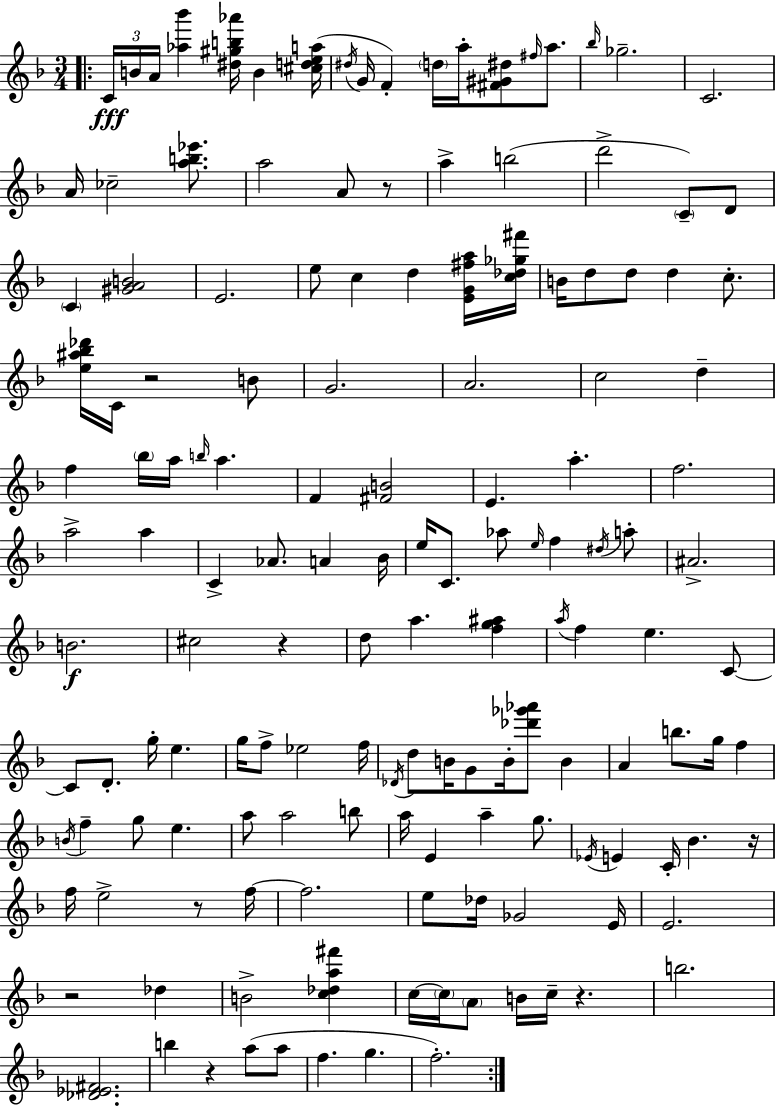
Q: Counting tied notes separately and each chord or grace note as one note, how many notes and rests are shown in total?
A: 148